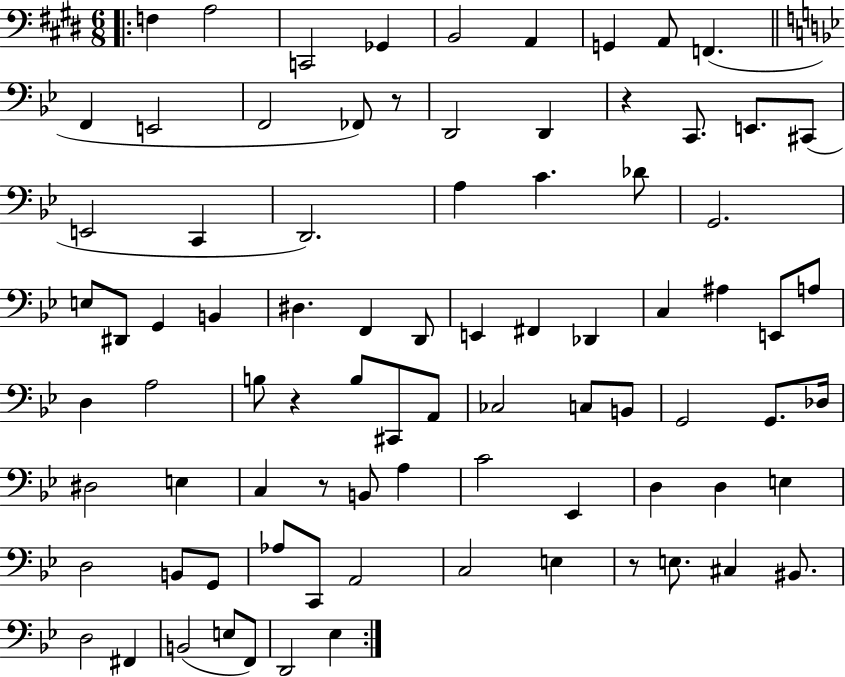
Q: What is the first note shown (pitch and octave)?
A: F3